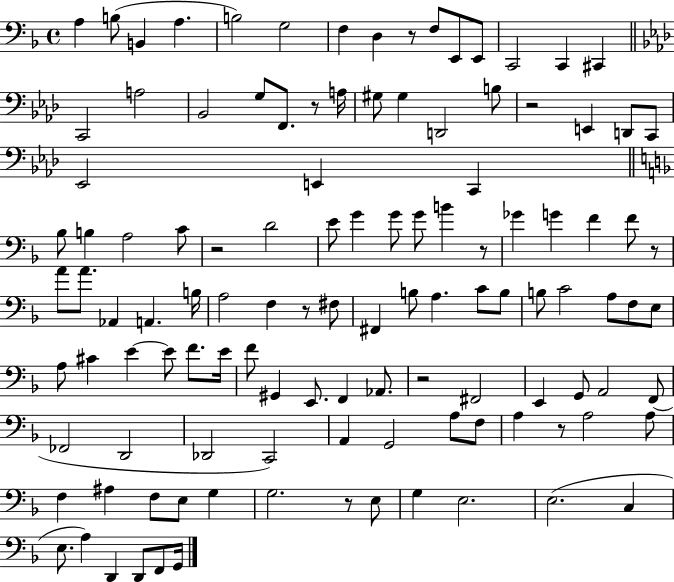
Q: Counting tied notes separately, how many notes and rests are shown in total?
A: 116